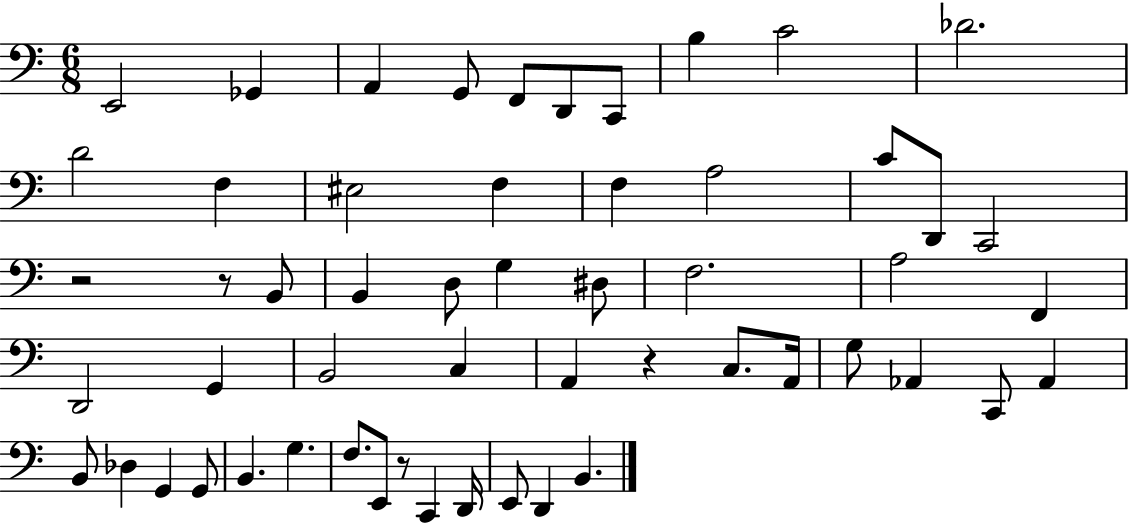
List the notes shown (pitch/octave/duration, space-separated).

E2/h Gb2/q A2/q G2/e F2/e D2/e C2/e B3/q C4/h Db4/h. D4/h F3/q E#3/h F3/q F3/q A3/h C4/e D2/e C2/h R/h R/e B2/e B2/q D3/e G3/q D#3/e F3/h. A3/h F2/q D2/h G2/q B2/h C3/q A2/q R/q C3/e. A2/s G3/e Ab2/q C2/e Ab2/q B2/e Db3/q G2/q G2/e B2/q. G3/q. F3/e. E2/e R/e C2/q D2/s E2/e D2/q B2/q.